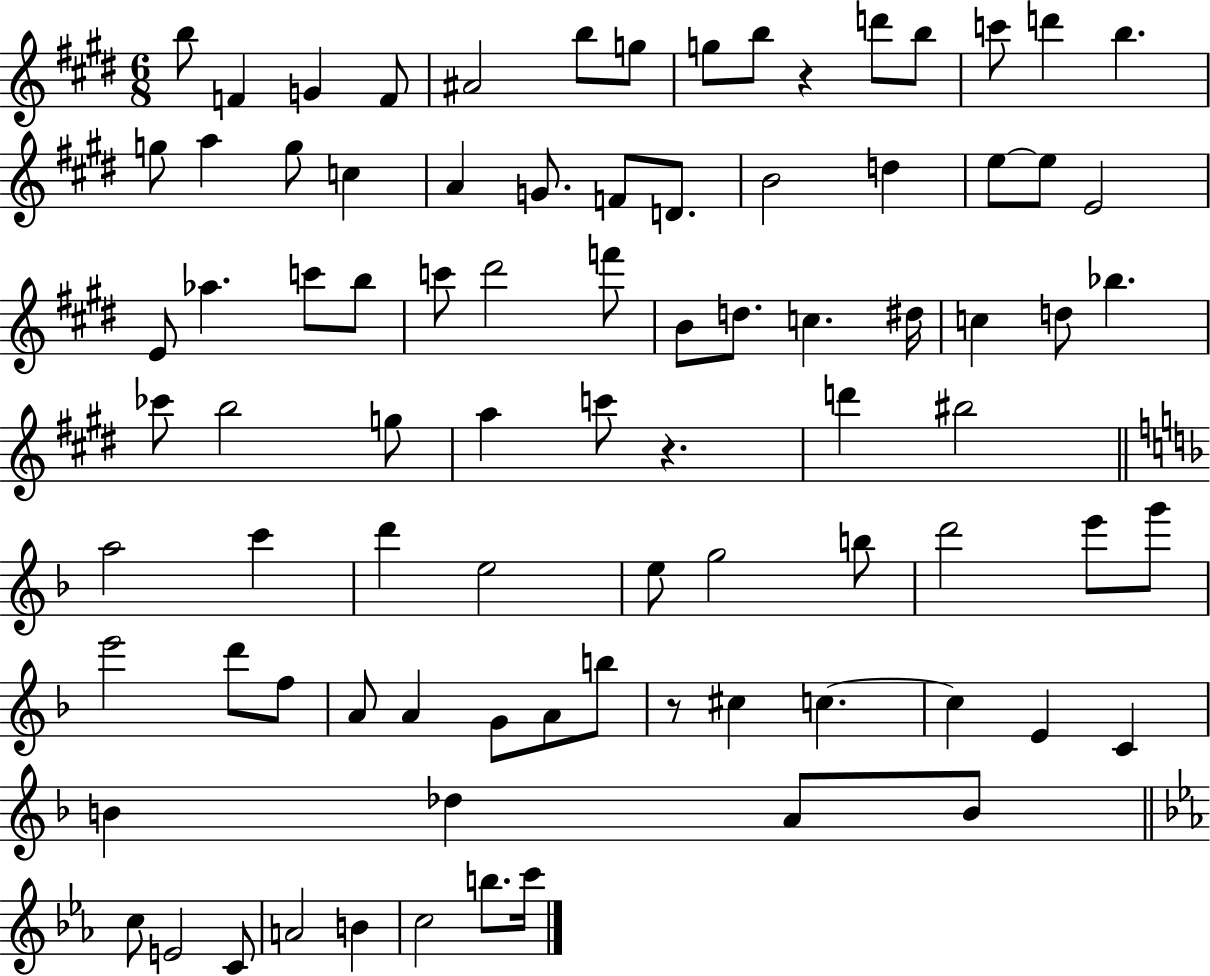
{
  \clef treble
  \numericTimeSignature
  \time 6/8
  \key e \major
  b''8 f'4 g'4 f'8 | ais'2 b''8 g''8 | g''8 b''8 r4 d'''8 b''8 | c'''8 d'''4 b''4. | \break g''8 a''4 g''8 c''4 | a'4 g'8. f'8 d'8. | b'2 d''4 | e''8~ e''8 e'2 | \break e'8 aes''4. c'''8 b''8 | c'''8 dis'''2 f'''8 | b'8 d''8. c''4. dis''16 | c''4 d''8 bes''4. | \break ces'''8 b''2 g''8 | a''4 c'''8 r4. | d'''4 bis''2 | \bar "||" \break \key d \minor a''2 c'''4 | d'''4 e''2 | e''8 g''2 b''8 | d'''2 e'''8 g'''8 | \break e'''2 d'''8 f''8 | a'8 a'4 g'8 a'8 b''8 | r8 cis''4 c''4.~ | c''4 e'4 c'4 | \break b'4 des''4 a'8 b'8 | \bar "||" \break \key ees \major c''8 e'2 c'8 | a'2 b'4 | c''2 b''8. c'''16 | \bar "|."
}